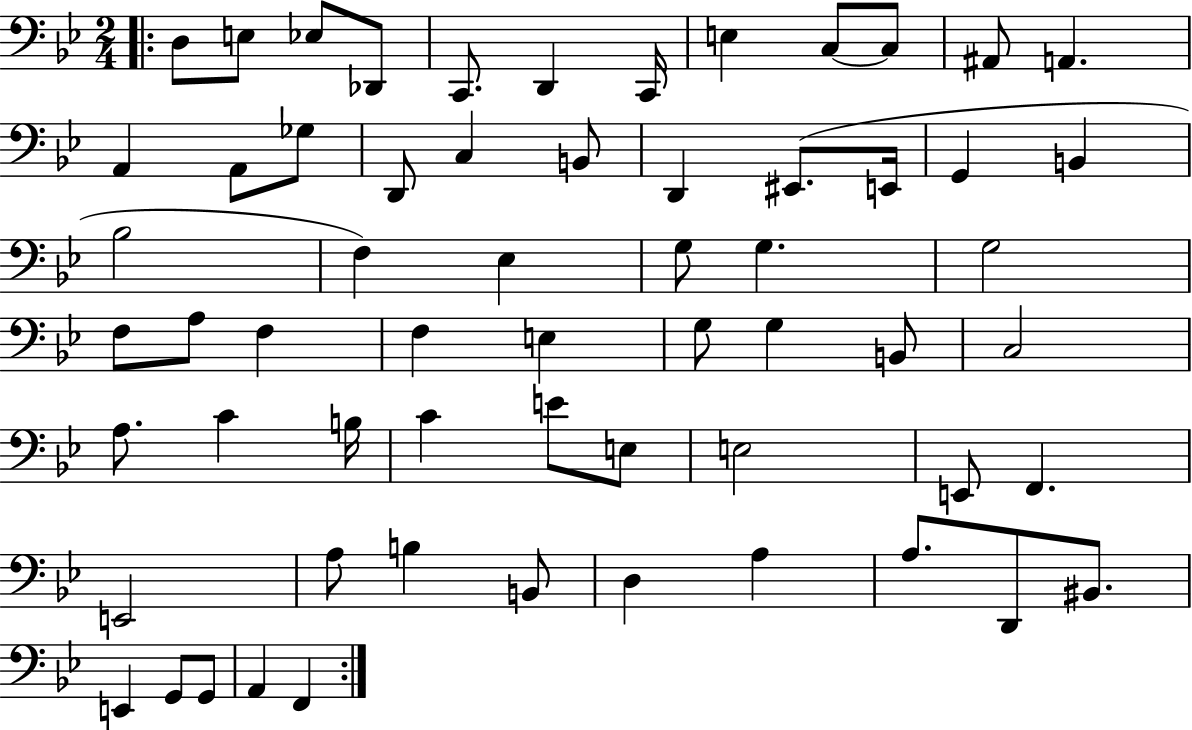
D3/e E3/e Eb3/e Db2/e C2/e. D2/q C2/s E3/q C3/e C3/e A#2/e A2/q. A2/q A2/e Gb3/e D2/e C3/q B2/e D2/q E#2/e. E2/s G2/q B2/q Bb3/h F3/q Eb3/q G3/e G3/q. G3/h F3/e A3/e F3/q F3/q E3/q G3/e G3/q B2/e C3/h A3/e. C4/q B3/s C4/q E4/e E3/e E3/h E2/e F2/q. E2/h A3/e B3/q B2/e D3/q A3/q A3/e. D2/e B#2/e. E2/q G2/e G2/e A2/q F2/q